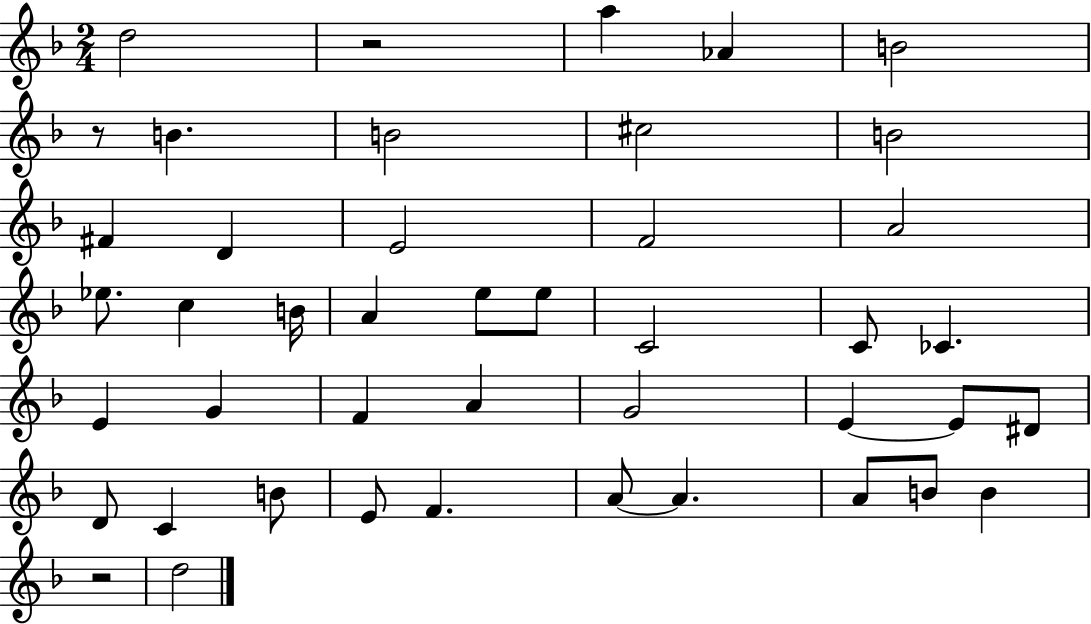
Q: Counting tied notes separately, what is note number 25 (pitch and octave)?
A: F4